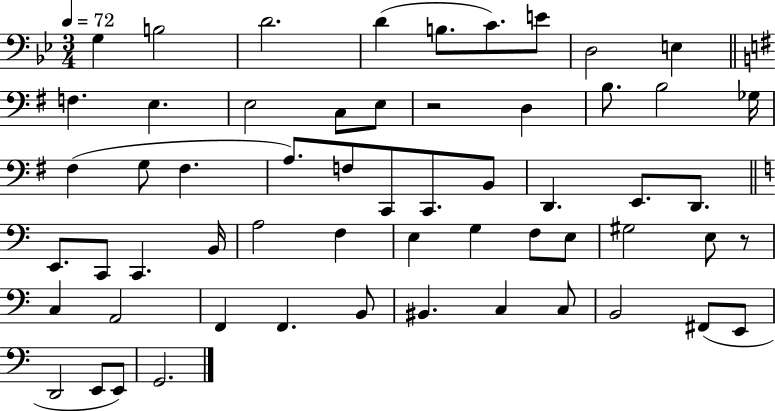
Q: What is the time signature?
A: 3/4